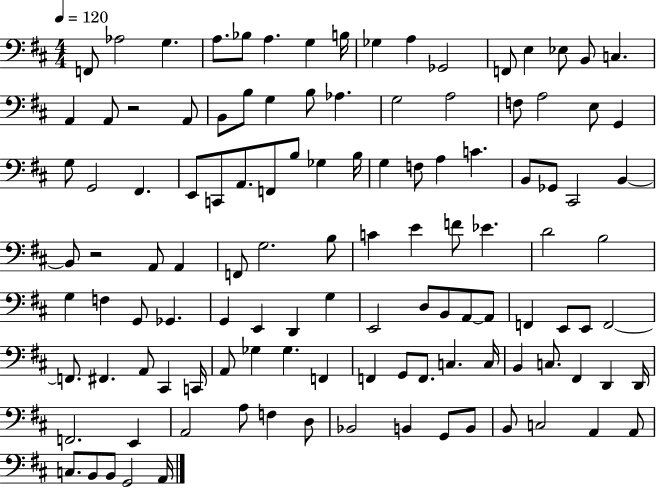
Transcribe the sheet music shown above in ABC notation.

X:1
T:
M:4/4
L:1/8
Q:1/4=120
K:D clef=bass
=F,, _A,4 G,3 | A,3/2 _B, A,3 G,2 =B,/2 | _G,2 A,2 _G,,4 | =F,, E,2 _E, B,, =C,3 |
A,,2 A,, z4 A,, | B,, B, G,2 B, _A,3 | G,4 A,4 | =F, A,4 E, G,,2 |
G, G,,4 F,,3 | E,, =C,, A,,3/2 =F,, B, _G,2 B,/2 | G,2 =F, A,2 =C3 | B,, _G,, C,,4 B,,2- |
B,, z4 A,, A,,2 | =F,, G,6 B, | =C2 E2 =F _E3 | D4 B,4 |
G,2 =F,2 G,, _G,,3 | G,,2 E,,2 D,,2 G,2 | E,,4 D, B,, A,,- A,, | =F,,2 E,, E,, =F,,4- |
=F,,3/2 ^F,,3 A,, C,,2 =C,,/2 | A,, _G,2 _G,3 =F,,2 | =F,,2 G,, =F,,3/2 =C,3 =C,/2 | B,,2 =C,3/2 F,,2 D,,2 D,,/2 |
=F,,6 E,,2 | A,,4 A, =F,2 D, | _B,,4 =B,,2 G,, =B,, | B,, =C,4 A,,2 A,, |
=C,3/2 B,, B,, G,,4 A,,/2 |]